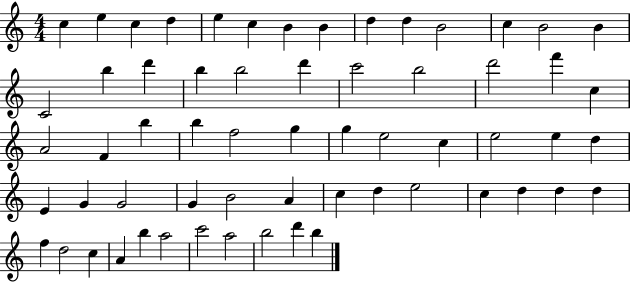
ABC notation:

X:1
T:
M:4/4
L:1/8
K:C
c2 e2 c2 d2 | e2 c2 B2 B2 | d2 d2 B4 | c2 B4 B2 |
C4 b2 d'2 | b2 b4 d'2 | c'4 b4 | d'4 f'2 c2 |
A4 F2 b2 | b2 f4 g2 | g2 e4 c2 | e4 e2 d2 |
E2 G2 G4 | G2 B4 A2 | c2 d2 e4 | c2 d2 d2 d2 |
f2 d4 c2 | A2 b2 a4 | c'4 a4 | b4 d'2 b2 |]